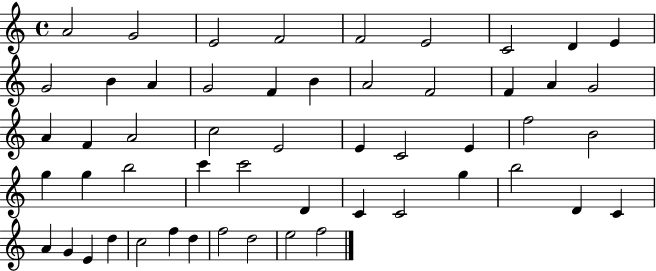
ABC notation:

X:1
T:
M:C
L:1/8
K:C
A4 G4 | E4 F4 | F4 E4 | C4 D2 E2 |
G4 B2 A2 | G4 F2 B2 | A4 F4 | F2 A2 G4 |
A2 F2 A4 | c4 E4 | E2 C4 E2 | f4 B4 |
g2 g2 b4 | c'2 c'4 D2 | C2 C4 g2 | b4 D2 C2 |
A2 G2 E2 d2 | c4 f2 d2 | f4 d4 | e4 f4 |]